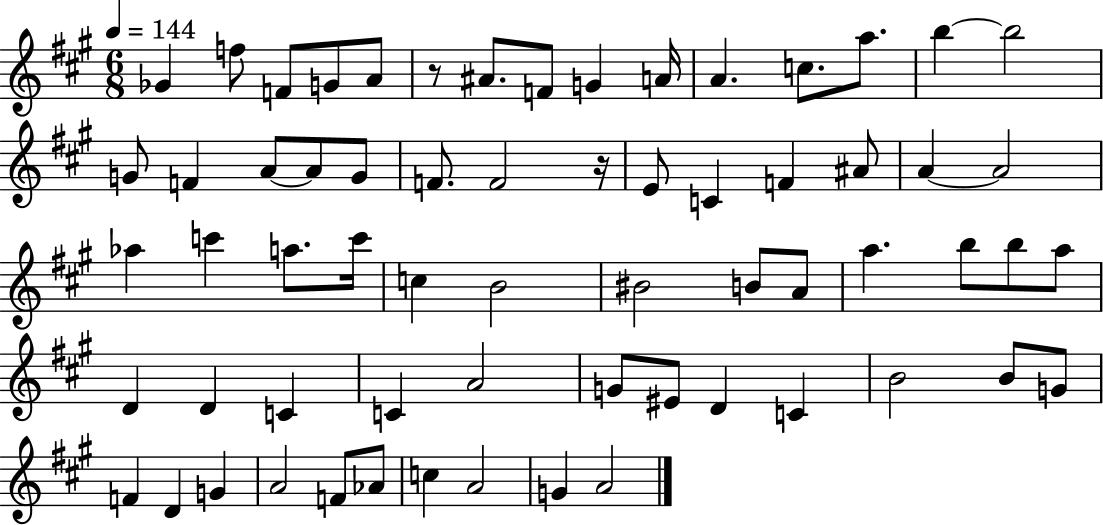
Gb4/q F5/e F4/e G4/e A4/e R/e A#4/e. F4/e G4/q A4/s A4/q. C5/e. A5/e. B5/q B5/h G4/e F4/q A4/e A4/e G4/e F4/e. F4/h R/s E4/e C4/q F4/q A#4/e A4/q A4/h Ab5/q C6/q A5/e. C6/s C5/q B4/h B#4/h B4/e A4/e A5/q. B5/e B5/e A5/e D4/q D4/q C4/q C4/q A4/h G4/e E#4/e D4/q C4/q B4/h B4/e G4/e F4/q D4/q G4/q A4/h F4/e Ab4/e C5/q A4/h G4/q A4/h